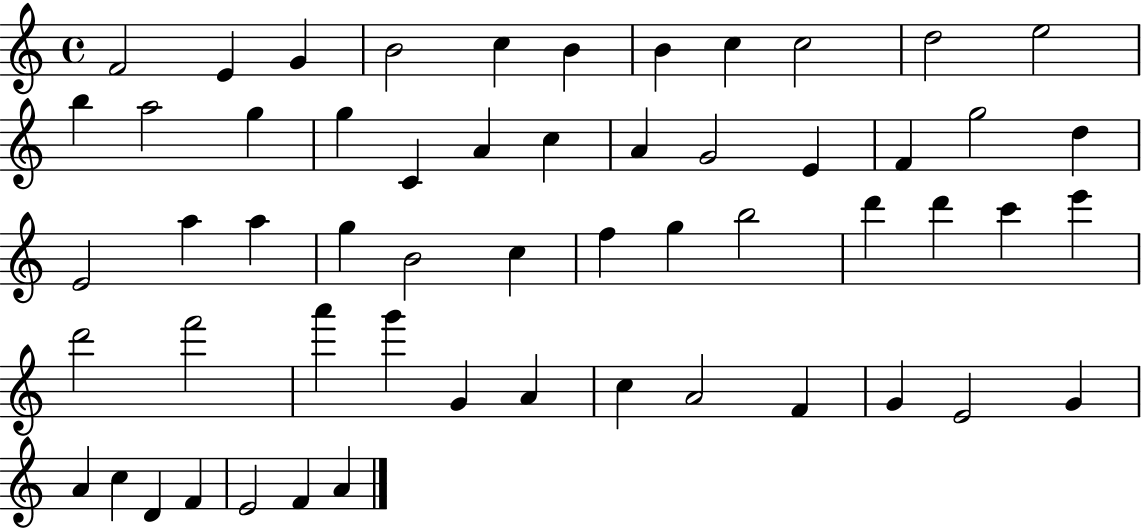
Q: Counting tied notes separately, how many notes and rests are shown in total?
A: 56